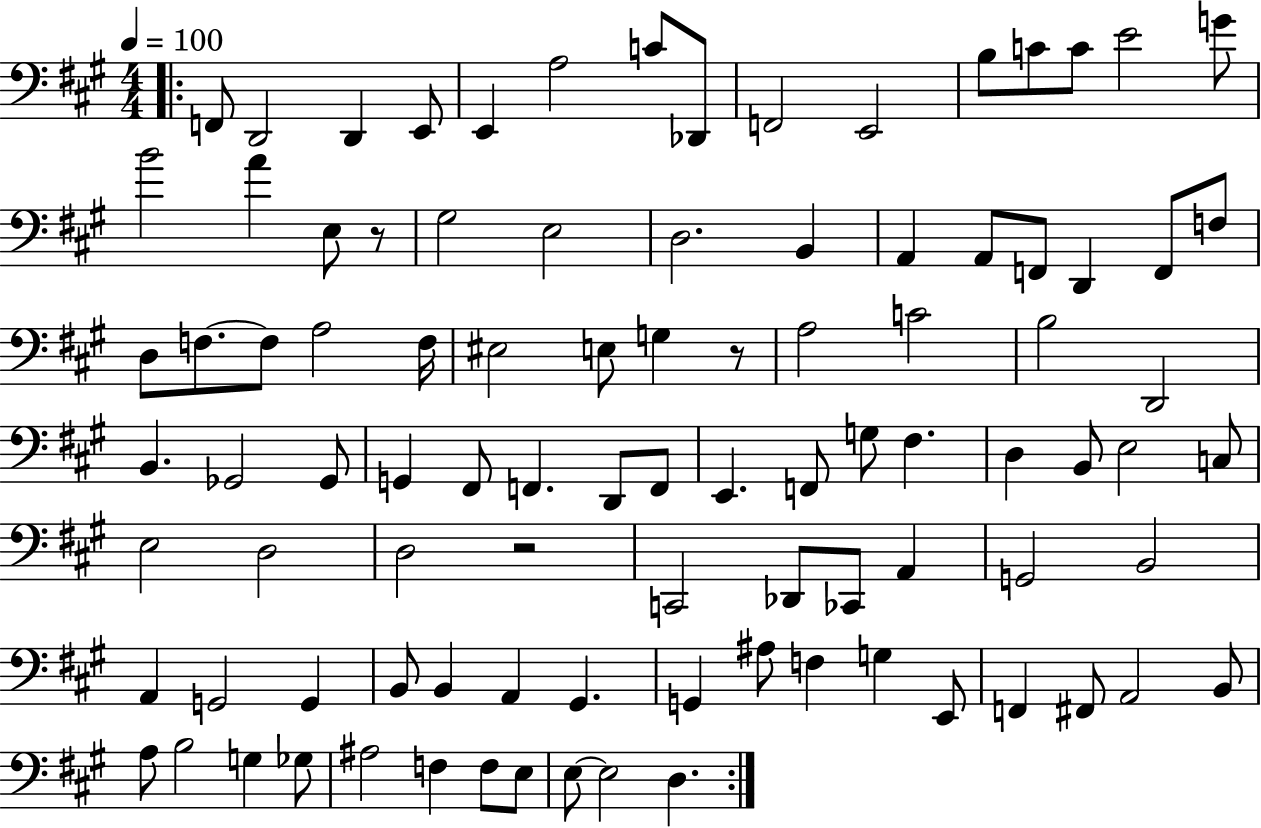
F2/e D2/h D2/q E2/e E2/q A3/h C4/e Db2/e F2/h E2/h B3/e C4/e C4/e E4/h G4/e B4/h A4/q E3/e R/e G#3/h E3/h D3/h. B2/q A2/q A2/e F2/e D2/q F2/e F3/e D3/e F3/e. F3/e A3/h F3/s E#3/h E3/e G3/q R/e A3/h C4/h B3/h D2/h B2/q. Gb2/h Gb2/e G2/q F#2/e F2/q. D2/e F2/e E2/q. F2/e G3/e F#3/q. D3/q B2/e E3/h C3/e E3/h D3/h D3/h R/h C2/h Db2/e Cb2/e A2/q G2/h B2/h A2/q G2/h G2/q B2/e B2/q A2/q G#2/q. G2/q A#3/e F3/q G3/q E2/e F2/q F#2/e A2/h B2/e A3/e B3/h G3/q Gb3/e A#3/h F3/q F3/e E3/e E3/e E3/h D3/q.